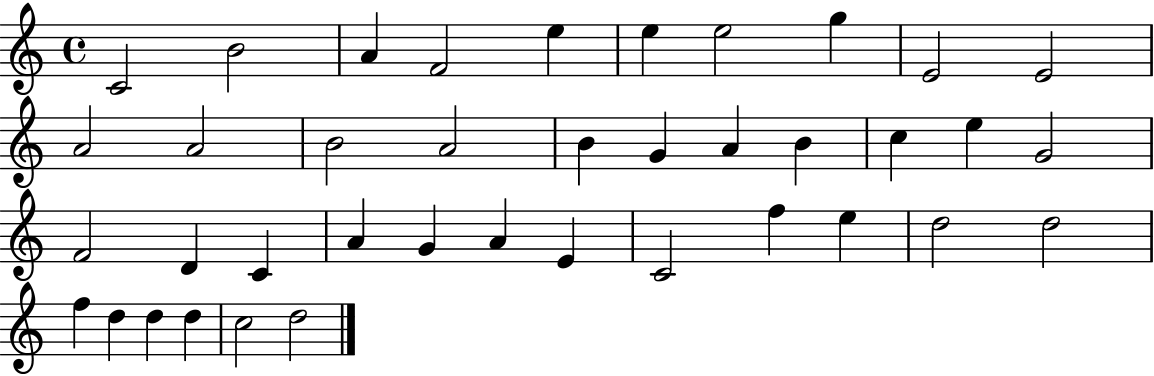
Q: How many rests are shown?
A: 0